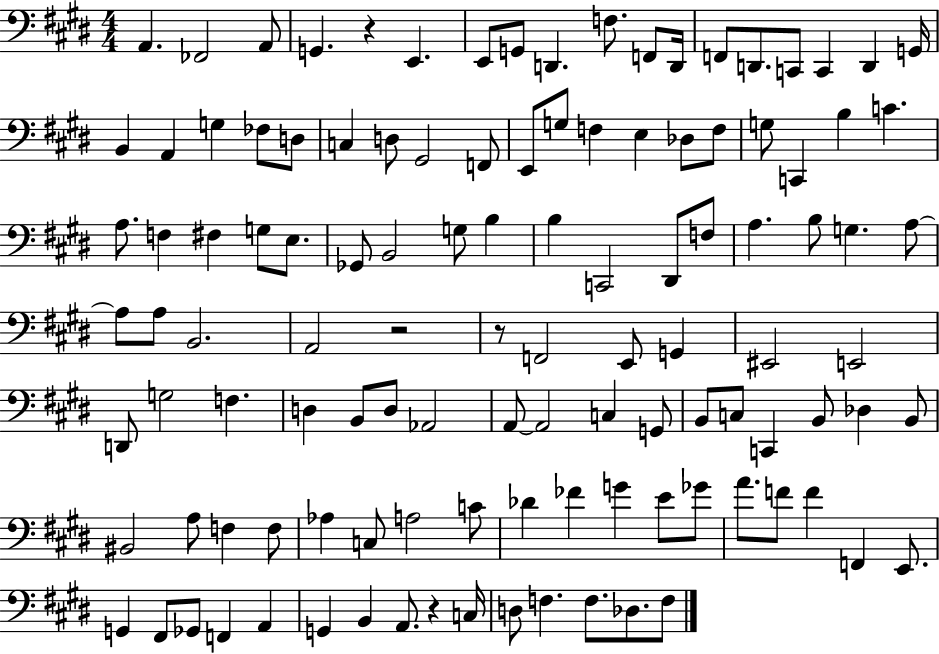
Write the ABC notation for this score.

X:1
T:
M:4/4
L:1/8
K:E clef=bass
A,,3 _F,,4 A,, | =G,,3 z2 E,,3 | E,, =G,, =D,,3 =F,3/2 =F,, =D,,/2 | =F,, =D,,3/2 =C,, =C,,2 =D,,2 =G,,/2 |
B,,2 A,,2 =G,2 _F, =D, | =C,2 =D, G,,4 =F,, | E,, =G, =F,2 E,2 _D, =F, | =G, =C,,2 B,2 =C3 |
A,3/2 =F,2 ^F,2 =G, E,3/2 | _G,, B,,4 =G, B,2 | B,2 =C,,4 D,, =F, | A,3 B, =G,3 A,- |
A, A, B,,6 | A,,4 z4 | z =F,,4 E,, =G,,2 | ^E,,4 =E,,4 |
=D,, =G,4 =F,3 | =D,2 B,, =D, _A,,4 | A,,- A,,4 =C,2 =G,, | B,, =C, =C,,2 B,, _D,2 B,, |
^B,,4 A, =F,2 =F, | _A,2 =C, =A,4 =C | _D2 _F2 =G2 E _G | A3/2 =F =F2 =F,,2 E,,3/2 |
=G,,2 F,, _G,, =F,,2 A,,2 | =G,,2 B,,2 A,,3/2 z2 =C,/2 | =D, =F,3 =F,3/2 _D,3/2 =F, |]